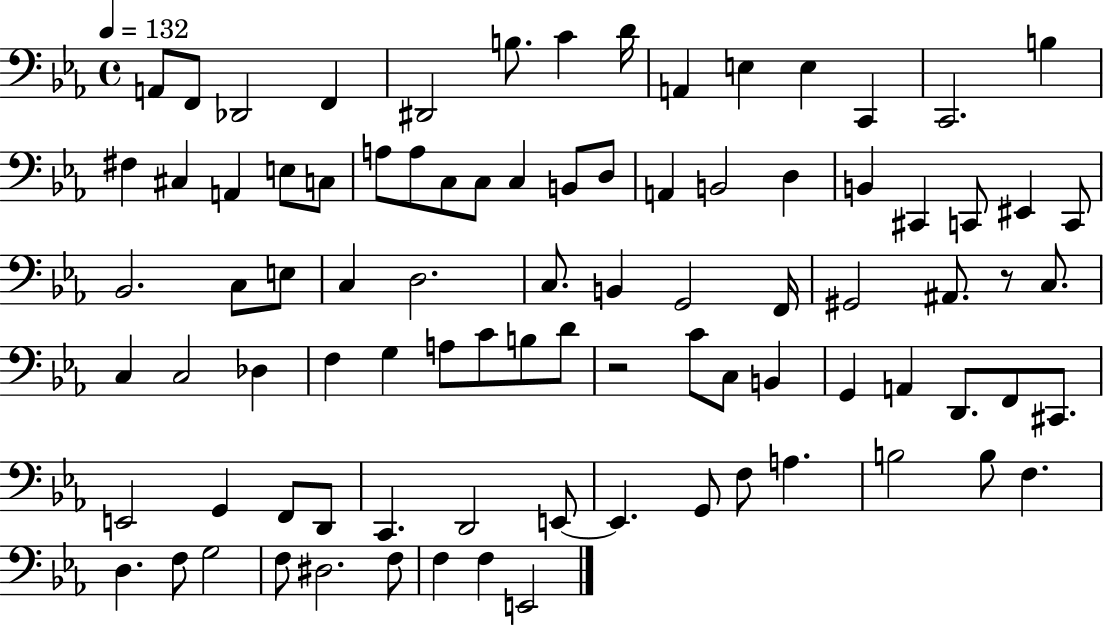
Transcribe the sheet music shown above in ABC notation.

X:1
T:
M:C
L:1/8
Q:1/4=132
K:Eb clef=bass
=A,, F,, _D,,4 F,,2 | ^D,,4 =B,3/2 C2 =D/2 | =A,,2 =E,2 =E,2 C,,2 | C,,6 =B,2 |
^F,2 ^C,2 =A,,2 =E, =C, | =A, =A, C, C, C,2 =B,, D, | =A,,2 =B,,4 D,2 | =B,,2 ^C,,2 =C,, ^E,,2 =C,, |
B,,6 C, =E, | C,2 D,6 | C,3/2 =B,,2 G,,4 F,,/2 | ^G,,4 ^A,,3/2 z C,3/2 |
C,2 C,4 _D,2 | F,2 G,2 =A, C =B, D | z4 C C, =B,,2 | G,,2 =A,,2 D,,3/2 F,, ^C,,3/2 |
=E,,4 G,,2 F,, D,, | C,,3 D,,4 =E,,- | =E,,3 G,, F, =A,3 | =B,4 =B, F,3 |
D,3 F, G,4 | F, ^D,6 F, | F,2 F,2 =E,,4 |]